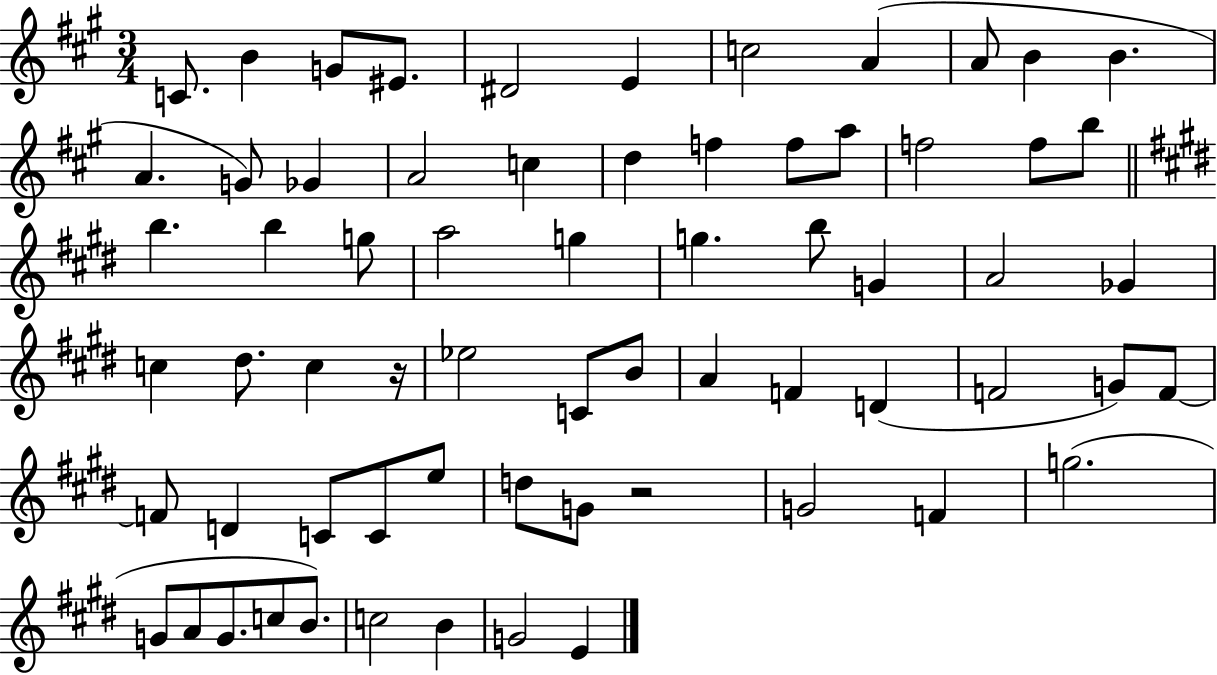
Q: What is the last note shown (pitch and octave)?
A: E4